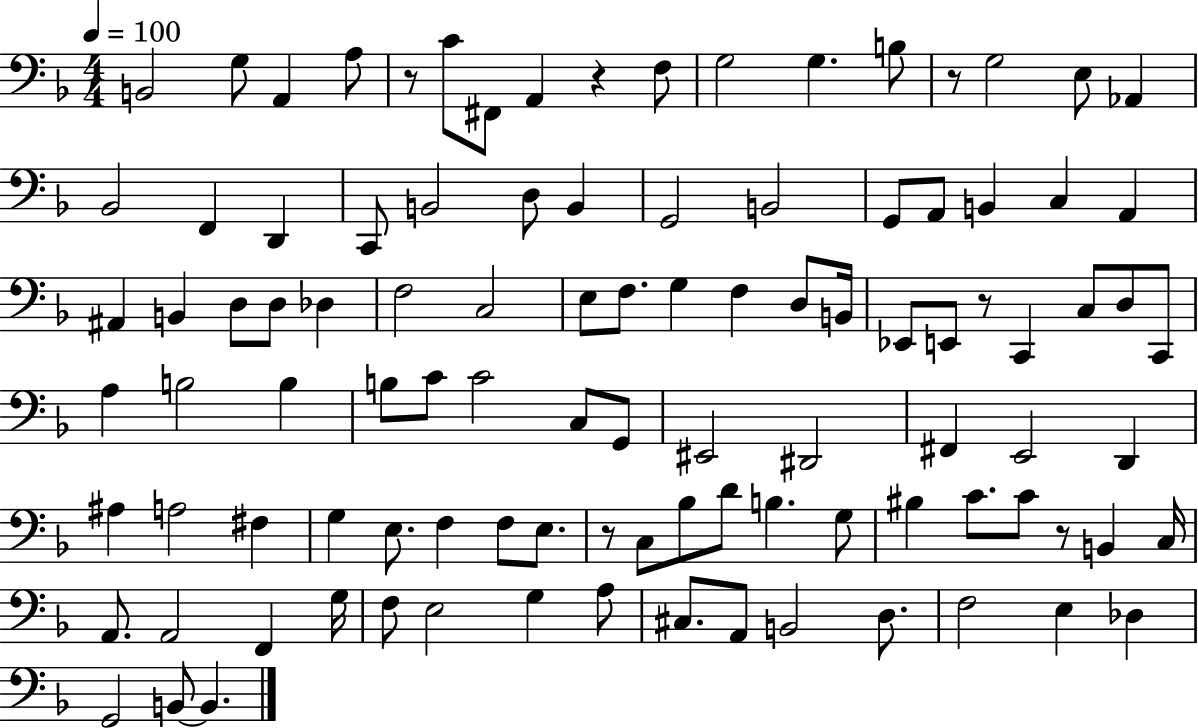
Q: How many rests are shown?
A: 6